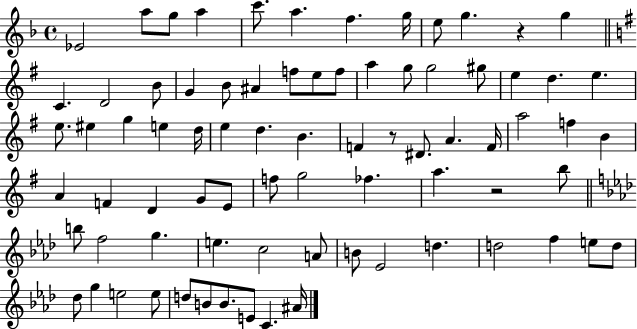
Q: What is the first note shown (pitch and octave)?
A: Eb4